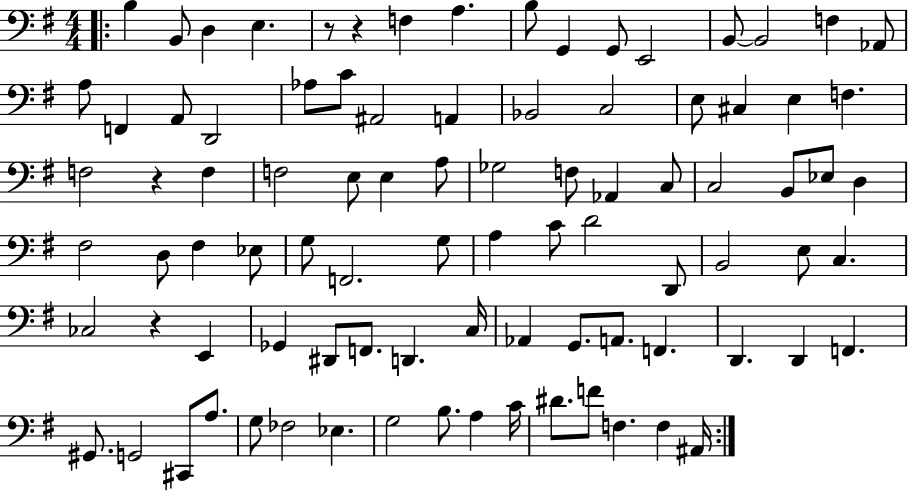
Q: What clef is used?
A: bass